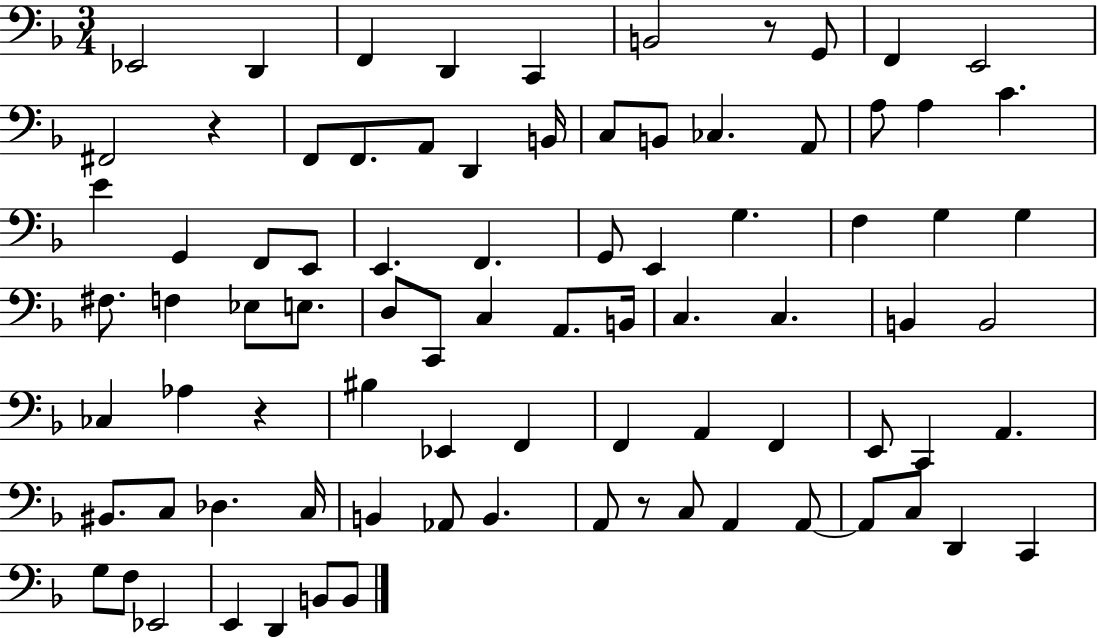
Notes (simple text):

Eb2/h D2/q F2/q D2/q C2/q B2/h R/e G2/e F2/q E2/h F#2/h R/q F2/e F2/e. A2/e D2/q B2/s C3/e B2/e Cb3/q. A2/e A3/e A3/q C4/q. E4/q G2/q F2/e E2/e E2/q. F2/q. G2/e E2/q G3/q. F3/q G3/q G3/q F#3/e. F3/q Eb3/e E3/e. D3/e C2/e C3/q A2/e. B2/s C3/q. C3/q. B2/q B2/h Cb3/q Ab3/q R/q B#3/q Eb2/q F2/q F2/q A2/q F2/q E2/e C2/q A2/q. B#2/e. C3/e Db3/q. C3/s B2/q Ab2/e B2/q. A2/e R/e C3/e A2/q A2/e A2/e C3/e D2/q C2/q G3/e F3/e Eb2/h E2/q D2/q B2/e B2/e